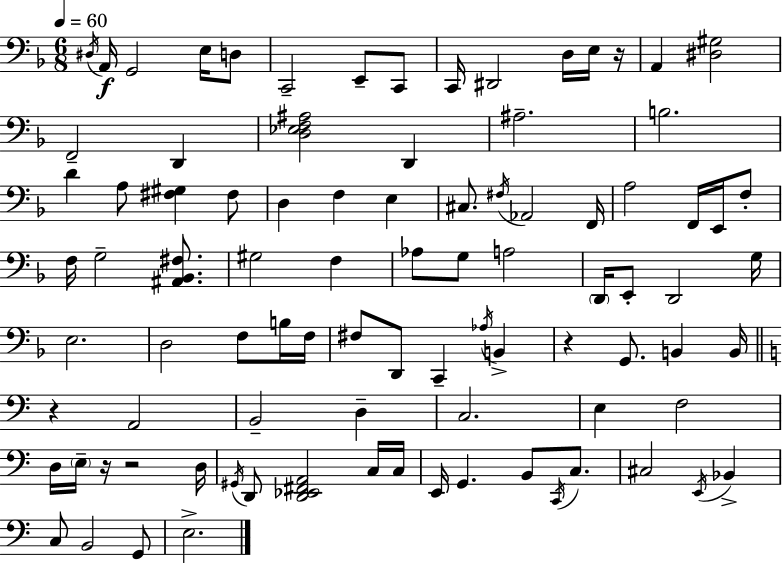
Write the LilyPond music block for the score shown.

{
  \clef bass
  \numericTimeSignature
  \time 6/8
  \key d \minor
  \tempo 4 = 60
  \acciaccatura { dis16 }\f a,16 g,2 e16 d8 | c,2-- e,8-- c,8 | c,16 dis,2 d16 e16 r16 | a,4 <dis gis>2 | \break f,2-- d,4 | <d ees f ais>2 d,4 | ais2.-- | b2. | \break d'4 a8 <fis gis>4 fis8 | d4 f4 e4 | cis8. \acciaccatura { fis16 } aes,2 f,16 | a2 f,16 e,16 f8-. | \break f16 g2-- <ais, bes, fis>8. | gis2 f4 | aes8 g8 a2 | \parenthesize d,16 e,8-. d,2 g16 | \break e2. | d2 f8 b16 f16 | fis8 d,8 c,4-- \acciaccatura { aes16 } b,4-> | r4 g,8. b,4 b,16 | \break \bar "||" \break \key c \major r4 a,2 | b,2-- d4-- | c2. | e4 f2 | \break d16 \parenthesize e16-- r16 r2 d16 | \acciaccatura { gis,16 } d,8 <d, ees, fis, a,>2 c16 c16 | e,16 g,4. b,8 \acciaccatura { c,16 } c8. | cis2 \acciaccatura { e,16 } bes,4-> | \break c8 b,2 g,8 | e2.-> | \bar "|."
}